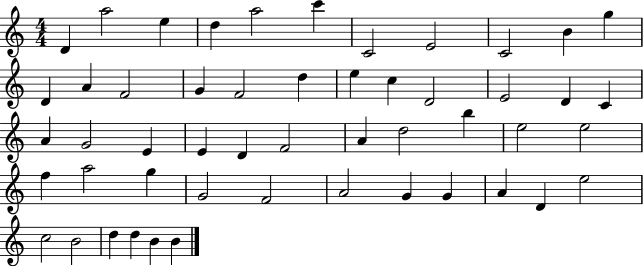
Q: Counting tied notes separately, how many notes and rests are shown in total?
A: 51